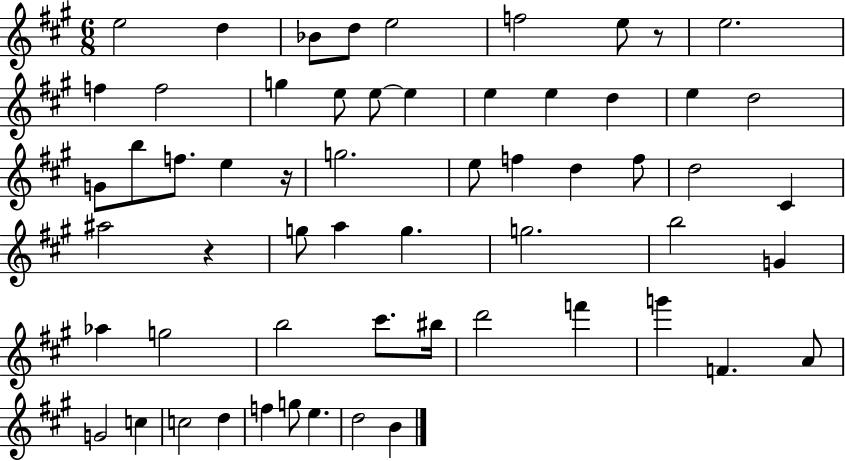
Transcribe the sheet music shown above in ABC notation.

X:1
T:
M:6/8
L:1/8
K:A
e4 d2 | _B d e4 | =f4 e z | e6 |
=f2 =f4 | =g2 e e- e2 | e2 e2 d2 | e2 d4 |
=G b =f3/2 e2 z/2 | =g6 | e =f2 d2 =f | d4 C2 |
^a4 z2 | =g a2 =g3 | =g6 | b4 =G2 |
_a2 =g4 | b4 c'3/2 ^b/2 | d'4 =f'2 | =g'2 =F3 A |
=G4 =c2 | =c4 d2 | =f2 =g e3 | d4 B2 |]